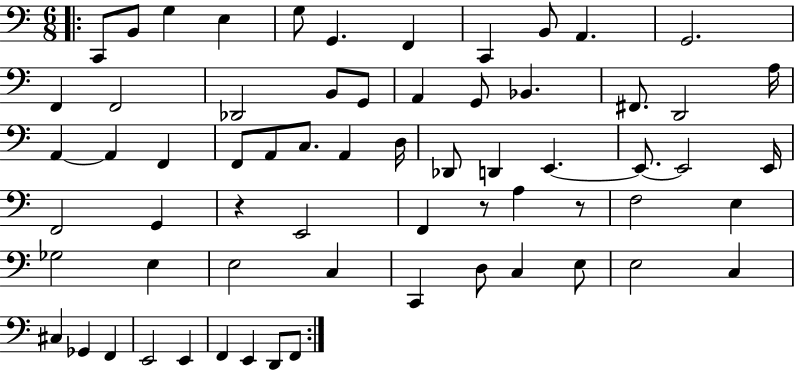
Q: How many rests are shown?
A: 3